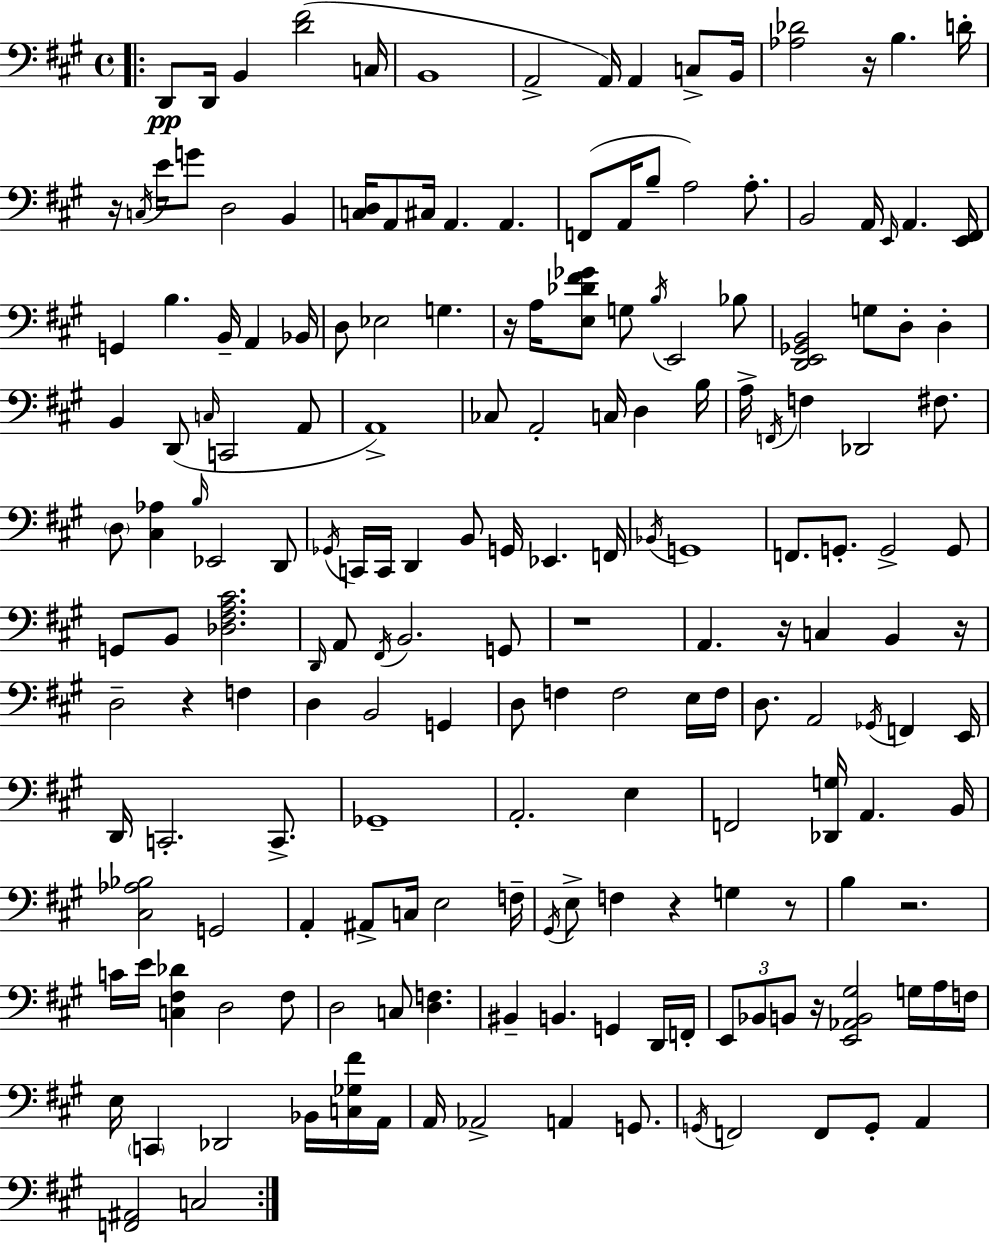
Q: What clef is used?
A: bass